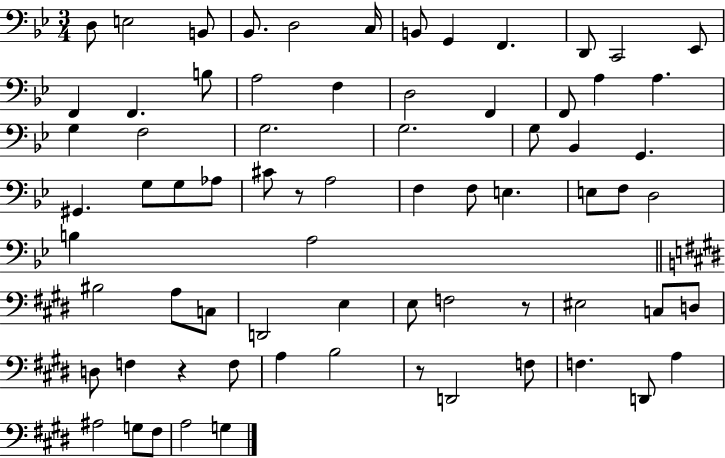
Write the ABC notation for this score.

X:1
T:
M:3/4
L:1/8
K:Bb clef=bass
D, =E,4 =B,, | B,,3/2 D,4 C,/2 | =B,, G,,2 F,,3 | D,, C,,4 E,, |
F,,2 F,,3 =B, | A,4 F,2 | D,4 F,,2 | F,, A,2 A,3 |
G,2 F,4 | G,6 | G,6 | G, B,,2 G,,3 |
^G,,3 =G, =G, _A, | ^C z A,4 | F,2 F, =E,3 | =E, F, D,4 |
=B,2 A,4 ||
K:E clef=bass
^B,4 A, =C, | =D,,4 E,2 | E, =F,4 z | ^E,4 =C, =D, |
=D, =F,2 z2 =F, | A,2 B,4 | z =D,,4 =F, | =F,3 =D,, A,2 |
^A,4 =G, F, | A,4 =G,2 |]